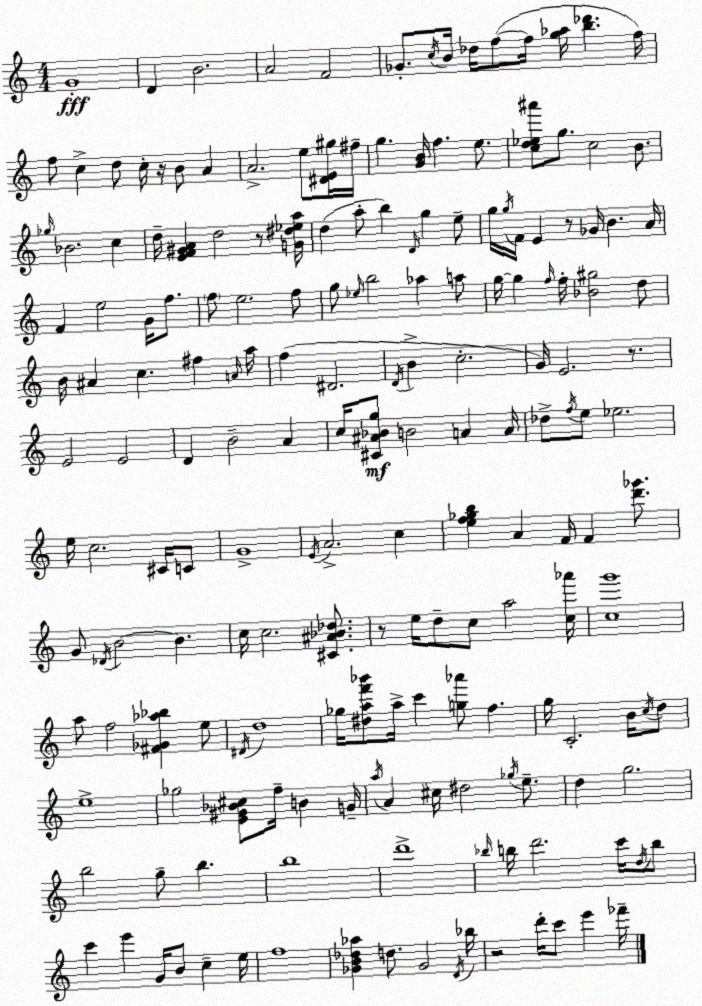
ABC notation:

X:1
T:
M:4/4
L:1/8
K:C
!fff!.G8 | D2 B6 | A4 F4 | ._G3/2 {/c/2} B/2 _d/2 (f- f/2 [=g_a]/2 [b_d']3 f/2) |
f !accent!c2 d .c/2 z/2 B A2 | !accent!A6 e [^DE^g]/2 !tenuto!^f/2 | g3 [GB]/2 f3 e3/2 | [cd_e^a'] g3/2 c4 B3/2 |
{_g/2} _B6 c2 | !tenuto!d/2 [EF^GA]2 d4 z [=G^d_ea]/2 | (d2 .a b2) {D/2} g2 !tenuto!e | g/2 {/g/2} F/2 E2 z _G/2 B3 A/2 |
F2 e4 G/2 f3/2 | f e6 f | g {_e/2} b4 _a2 =a | g/2- g2 {f/2} .f/2 [_B^g]4 d |
B/2 ^A2 c3 ^f2 {=A/2} =a/2 | (f2 ^D6 | {/D/2} !accent!B2 .c6 | G/2) E6 z3/2 |
E4 E4 | D2 !tenuto!B4 A2 | c/2 !mf![^C^A_Bg] =B4 =A2 =A/2 | !accent!_d {/f/2} e _e6 |
e/2 c6 ^C/2 =C | !accent!G8 | {/E/2} !accent!A6 c2 | [ef_gb]2 A2 F/2 F2 [d'_g']3/2 |
G {/_D/2} B4- B3 | c/2 c6 [^C^A_B_d]3/2 | z e/2 !tenuto!d c a4 [c_a']/2 | [cg']8 |
a f4 [^F_G_a_b]2 e | {/^D/2} =d8 | _g/2 [^daf'_b'] !accent!a/2 c'2 [=g_a'] f3 | g/2 .C6 B/2 {/c/2} d |
!accent!e8 | _g4 [E^G_B^c] !tenuto!f/2 =B2 !tenuto!=G/2 | {/a/2} A2 ^c/2 ^d4 {/_g/2} !tenuto!e3/2 | d2 g6 |
b4 !tenuto!g b3 | b8 | !accent!d'8 | {_b/2} =b/2 d'6 c'/2 {/d/2} =b |
c'2 e'2 G/2 B !tenuto!c2 e/2 | f8 | [_GB_d_a]2 =d3/2 _G4 {/=D/2} _b/2 | z4 .d'/2 c' e'2 !tenuto!_f'/2 |]